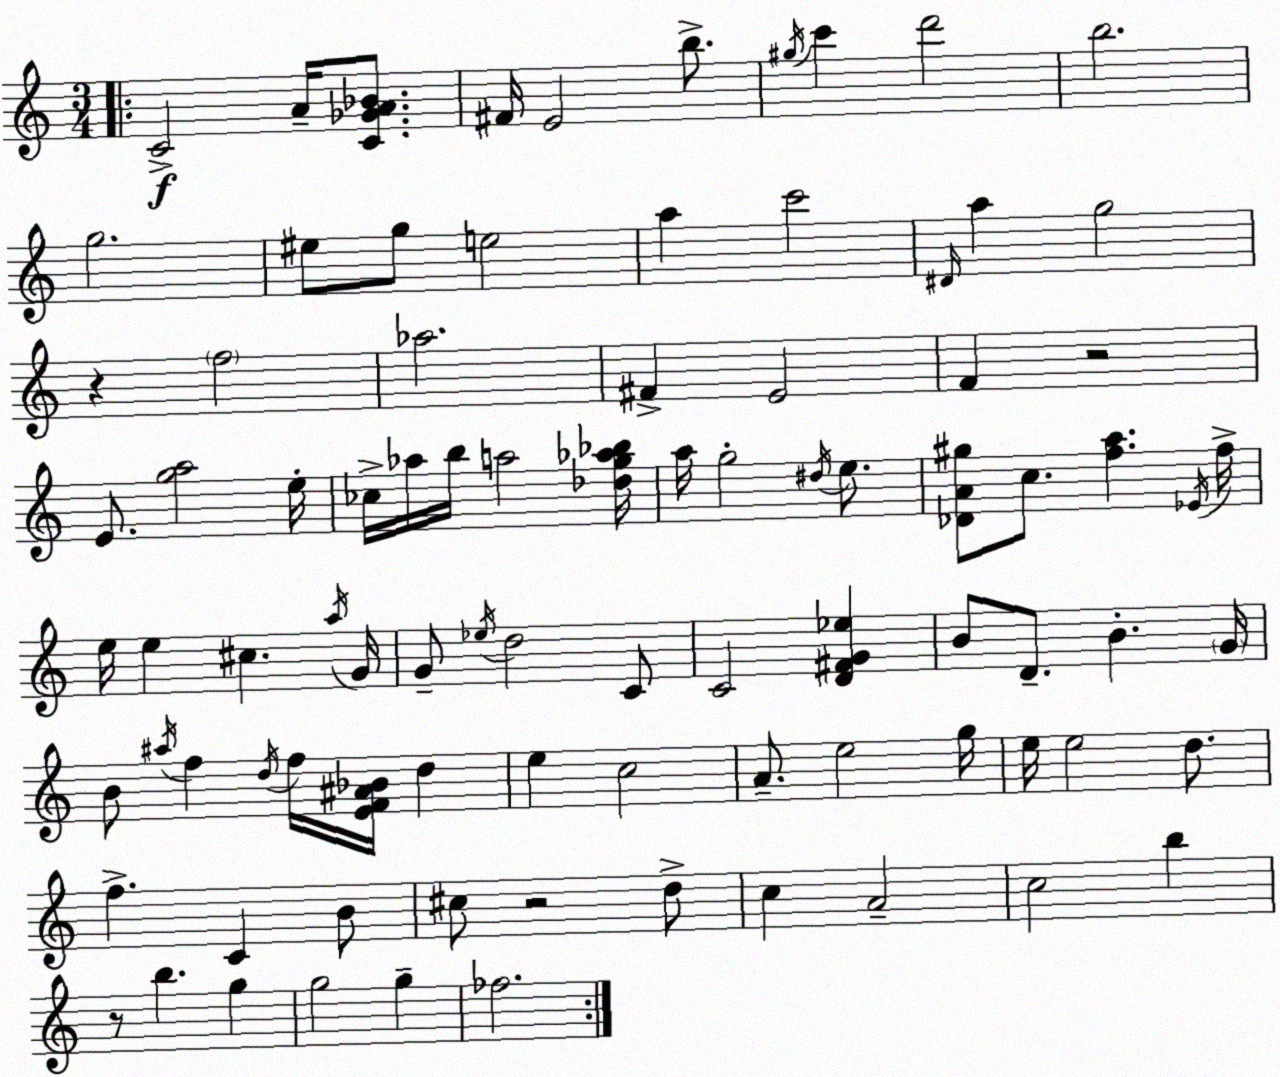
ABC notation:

X:1
T:
M:3/4
L:1/8
K:C
|: !f!!accent!C4 !tenuto!A/2 [C_GA_B]3/2 | ^F/2 E4 !accent!b3/2 | {/^g/2} c'2 d'4 | b6 |
g6 | ^e g =e4 | a2 c'4 | {^D/2} a2 g4 |
z2 f4 | _a6 | !accent!^F2 E4 | F2 z4 |
E3/2 [ga]4 .e/2 | !accent!_c/2 _a/2 b/2 =a4 [_dg_a_b]/2 | a/2 .g4 {/^d/2} e3/2 | [_DA^g] c3/2 [fa]3 {/_E/2} !accent!f/2 |
e/2 e2 ^c3 {/a/2} G/2 | !tenuto!G {/_e/2} d4 C | C4 [D^FG_e]2 | B !tenuto!D3/2 .B3 G/2 |
B {/^a/2} f2 {/d/2} f/2 [EF^A_B]/2 d2 | e2 c4 | !tenuto!A3/2 e4 g/2 | e/2 e4 d3/2 |
!accent!f3 C2 B | ^c z4 !accent!d | c2 !tenuto!A4 | c4 b2 |
z b3 g2 | g4 !tenuto!g2 | _f6 :|